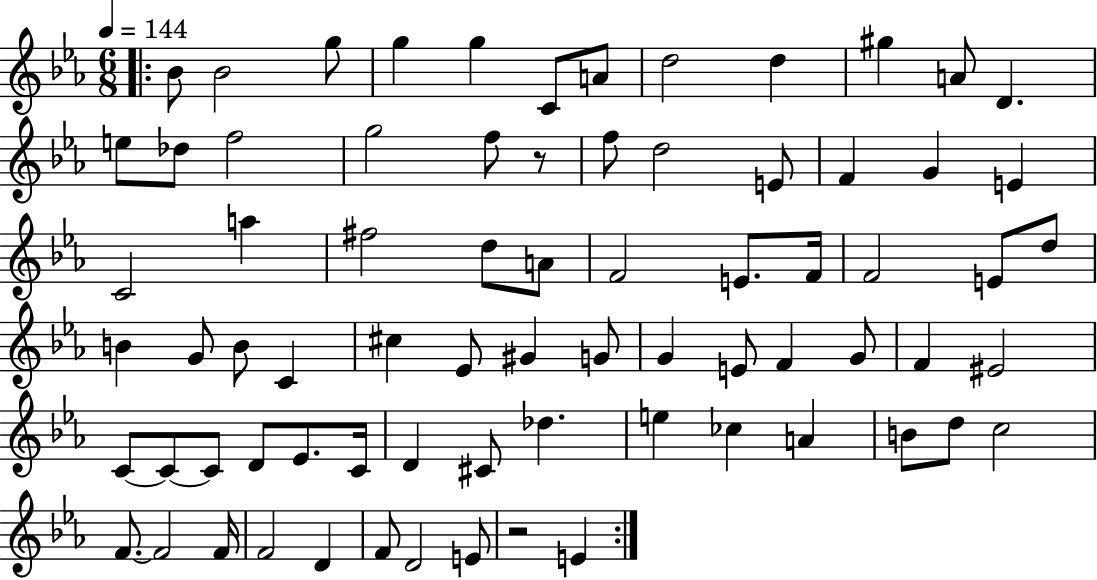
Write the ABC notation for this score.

X:1
T:
M:6/8
L:1/8
Q:1/4=144
K:Eb
|: B B4 g | g2 g2 C =A | d4 d2 | ^g2 =A D3 |
=e _d f4 | g4 f z | f d4 =E | F2 G2 =E2 |
C4 =a2 | ^f4 d =A | F4 =E3/2 F/2 | F4 =E d |
=B2 G =B C2 | ^c2 E ^G2 =G | G2 =E F2 G | F2 ^E4 |
C- C- C D E3/2 C/2 | D2 ^C _d3 | =e2 _c2 =A2 | =B d c4 |
F3/2- F4 F/2 | F4 D2 | F D4 =E | z4 =E2 :|